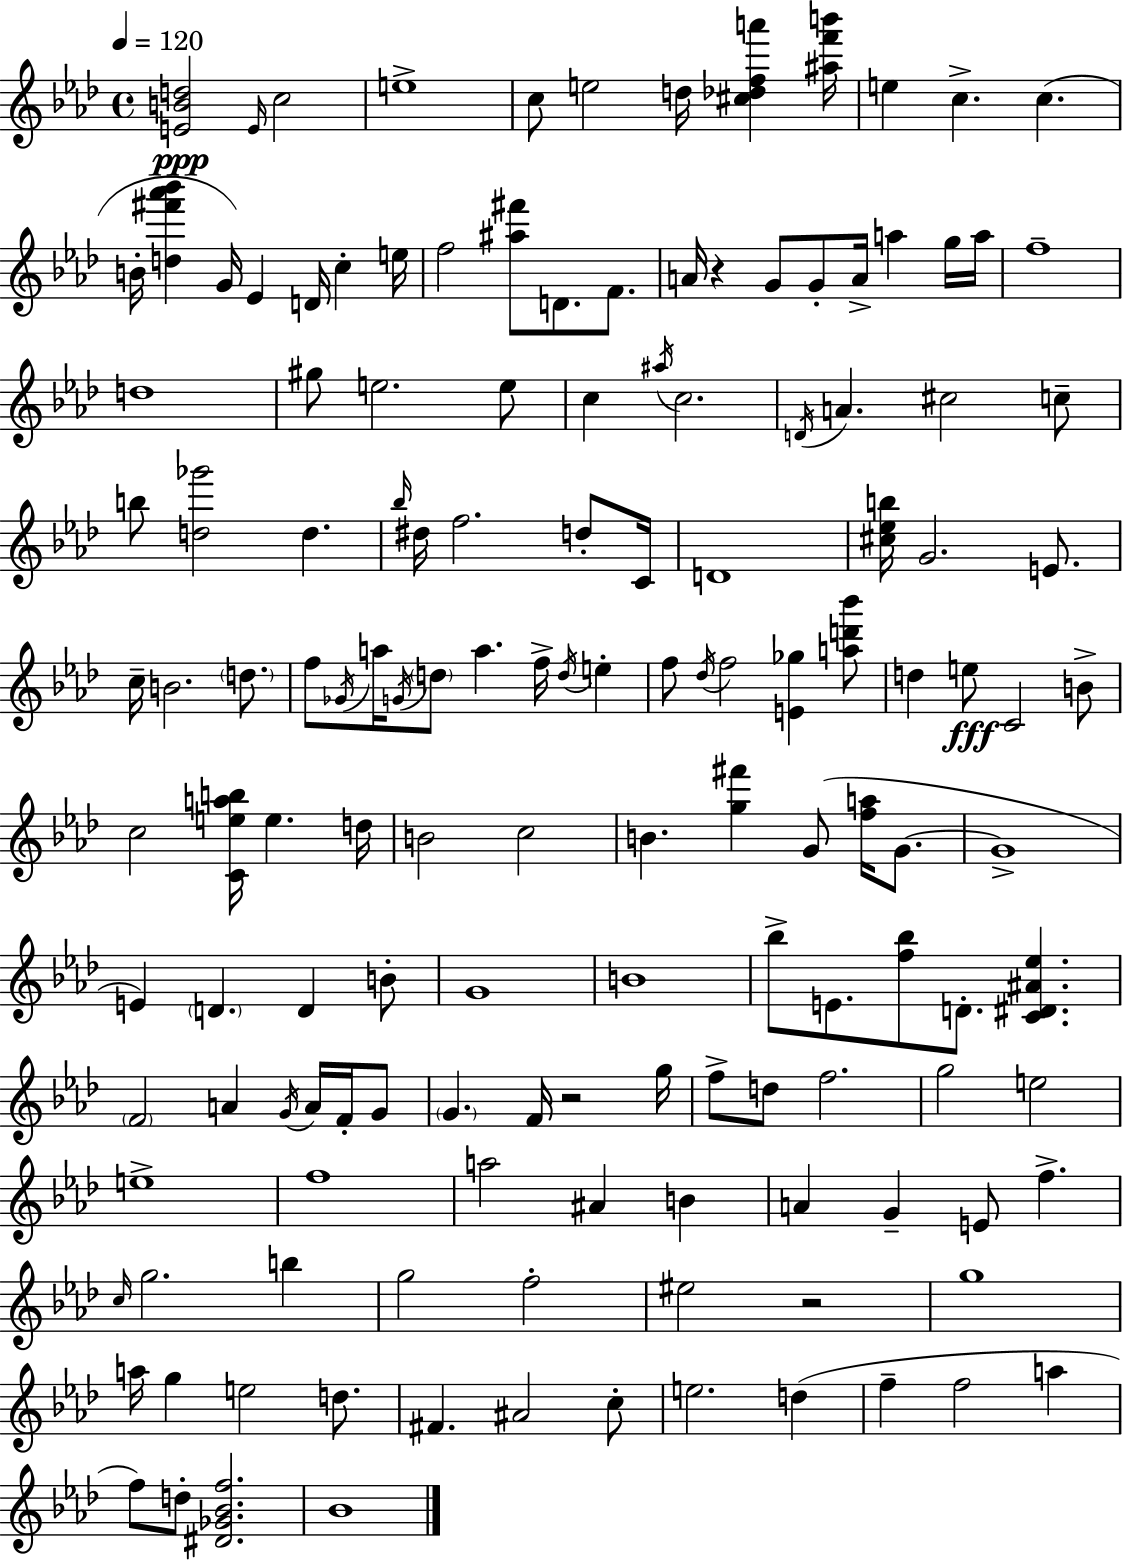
{
  \clef treble
  \time 4/4
  \defaultTimeSignature
  \key f \minor
  \tempo 4 = 120
  <e' b' d''>2\ppp \grace { e'16 } c''2 | e''1-> | c''8 e''2 d''16 <cis'' des'' f'' a'''>4 <ais'' f''' b'''>16 | e''4 c''4.-> c''4.( | \break b'16-. <d'' fis''' aes''' bes'''>4 g'16) ees'4 d'16 c''4-. e''16 | f''2 <ais'' fis'''>8 d'8. f'8. | a'16 r4 g'8 g'8-. a'16-> a''4 g''16 a''16 | f''1-- | \break d''1 | gis''8 e''2. e''8 | c''4 \acciaccatura { ais''16 } c''2. | \acciaccatura { d'16 } a'4. cis''2 c''8-- | \break b''8 <d'' ges'''>2 d''4. | \grace { bes''16 } dis''16 f''2. d''8-. c'16 | d'1 | <cis'' ees'' b''>16 g'2. e'8. | \break c''16-- b'2. \parenthesize d''8. | f''8 \acciaccatura { ges'16 } a''16 \acciaccatura { g'16 } \parenthesize d''8 a''4. f''16-> \acciaccatura { d''16 } e''4-. | f''8 \acciaccatura { des''16 } f''2 <e' ges''>4 <a'' d''' bes'''>8 | d''4 e''8\fff c'2 b'8-> | \break c''2 <c' e'' a'' b''>16 e''4. d''16 | b'2 c''2 | b'4. <g'' fis'''>4 g'8( <f'' a''>16 g'8.~ | g'1-> | \break e'4) \parenthesize d'4. d'4 b'8-. | g'1 | b'1 | bes''8-> e'8. <f'' bes''>8 d'8.-. <c' dis' ais' ees''>4. | \break \parenthesize f'2 a'4 \acciaccatura { g'16 } a'16 f'16-. g'8 | \parenthesize g'4. f'16 r2 g''16 | f''8-> d''8 f''2. | g''2 e''2 | \break e''1-> | f''1 | a''2 ais'4 b'4 | a'4 g'4-- e'8 f''4.-> | \break \grace { c''16 } g''2. b''4 | g''2 f''2-. | eis''2 r2 | g''1 | \break a''16 g''4 e''2 d''8. | fis'4. ais'2 c''8-. | e''2. d''4( | f''4-- f''2 a''4 | \break f''8) d''8-. <dis' ges' bes' f''>2. | bes'1 | \bar "|."
}